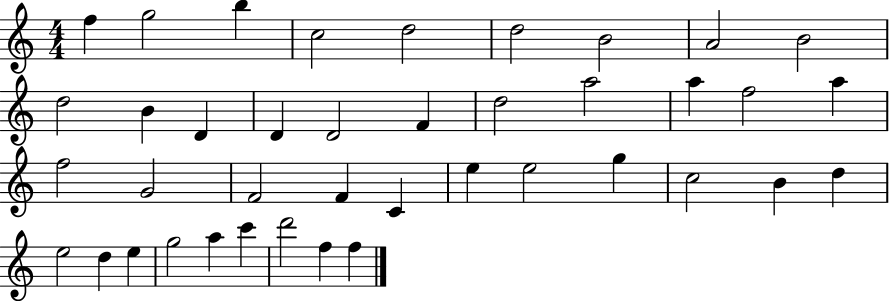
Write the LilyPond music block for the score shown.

{
  \clef treble
  \numericTimeSignature
  \time 4/4
  \key c \major
  f''4 g''2 b''4 | c''2 d''2 | d''2 b'2 | a'2 b'2 | \break d''2 b'4 d'4 | d'4 d'2 f'4 | d''2 a''2 | a''4 f''2 a''4 | \break f''2 g'2 | f'2 f'4 c'4 | e''4 e''2 g''4 | c''2 b'4 d''4 | \break e''2 d''4 e''4 | g''2 a''4 c'''4 | d'''2 f''4 f''4 | \bar "|."
}